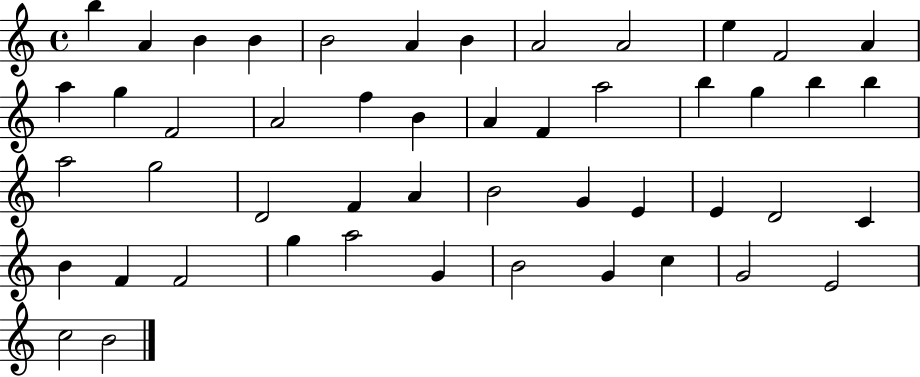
{
  \clef treble
  \time 4/4
  \defaultTimeSignature
  \key c \major
  b''4 a'4 b'4 b'4 | b'2 a'4 b'4 | a'2 a'2 | e''4 f'2 a'4 | \break a''4 g''4 f'2 | a'2 f''4 b'4 | a'4 f'4 a''2 | b''4 g''4 b''4 b''4 | \break a''2 g''2 | d'2 f'4 a'4 | b'2 g'4 e'4 | e'4 d'2 c'4 | \break b'4 f'4 f'2 | g''4 a''2 g'4 | b'2 g'4 c''4 | g'2 e'2 | \break c''2 b'2 | \bar "|."
}